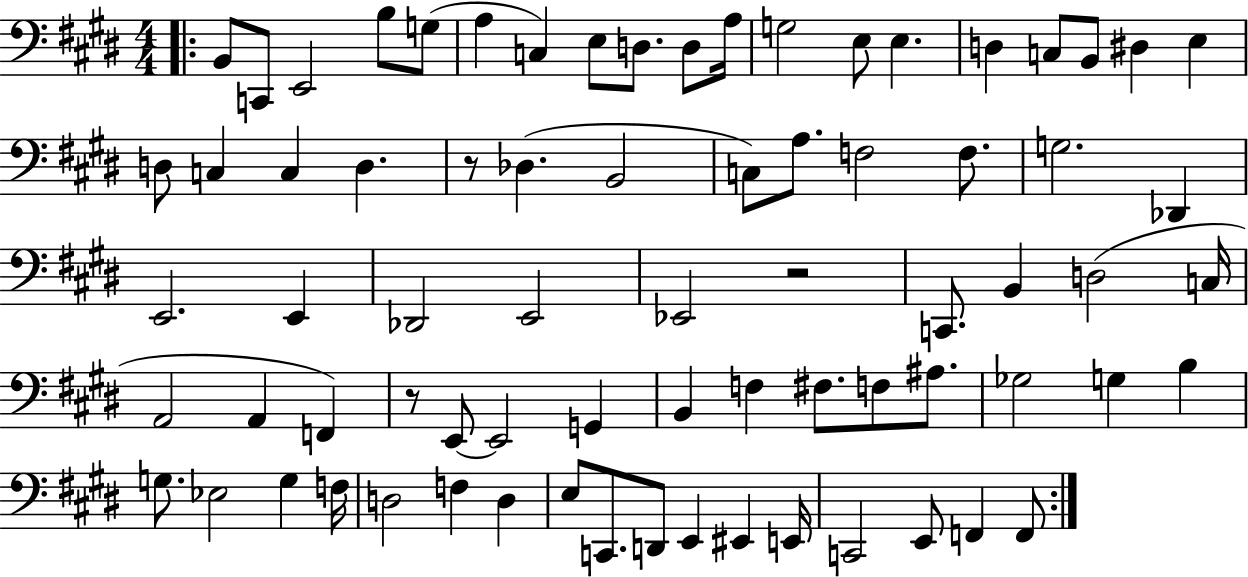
{
  \clef bass
  \numericTimeSignature
  \time 4/4
  \key e \major
  \repeat volta 2 { \bar ".|:" b,8 c,8 e,2 b8 g8( | a4 c4) e8 d8. d8 a16 | g2 e8 e4. | d4 c8 b,8 dis4 e4 | \break d8 c4 c4 d4. | r8 des4.( b,2 | c8) a8. f2 f8. | g2. des,4 | \break e,2. e,4 | des,2 e,2 | ees,2 r2 | c,8. b,4 d2( c16 | \break a,2 a,4 f,4) | r8 e,8~ e,2 g,4 | b,4 f4 fis8. f8 ais8. | ges2 g4 b4 | \break g8. ees2 g4 f16 | d2 f4 d4 | e8 c,8. d,8 e,4 eis,4 e,16 | c,2 e,8 f,4 f,8 | \break }
}